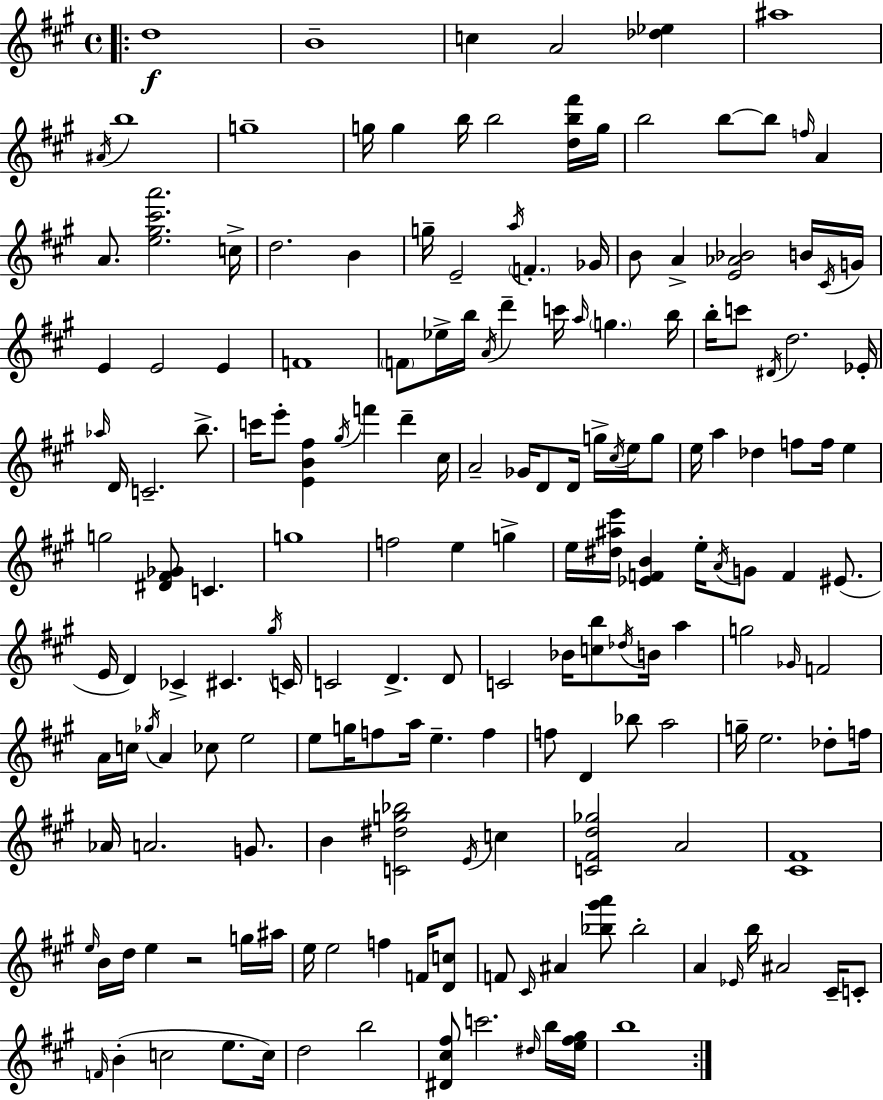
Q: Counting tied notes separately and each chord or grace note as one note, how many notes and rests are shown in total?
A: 178